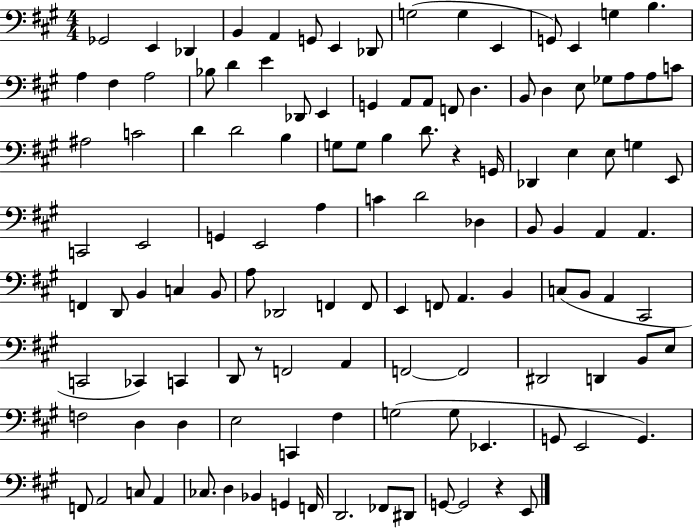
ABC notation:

X:1
T:
M:4/4
L:1/8
K:A clef=bass
_G,,4 E,,2 _D,,2 | B,,2 A,,2 =G,, E,,2 _D,, | (=G,4 =G,2 E,,2 | =G,,) E,,2 =G,2 B,3 |
A,2 F,2 A,4 | _B, D2 E2 _D,, E,,2 | =G,,2 A,, A,, =F,, D,3 | B,, D,2 E, _G, A, A, =C |
^A,4 =C4 | D2 D4 B,2 | =G, =G, B,2 D3/2 z2 =G,,/2 | _D,,2 E,2 E, =G,2 E,, |
=C,,4 E,,4 | =G,,2 E,,4 A,2 | =C2 D4 _D,2 | B,, B,,2 A,,2 A,,3 |
=F,,2 D,, B,,2 =C,2 B,, | A, _D,,4 =F,,2 =F,, | E,,2 =F,, A,,3 B,,2 | (=C, B,, A,,2 ^C,,4 |
=C,,4 _C,,2) =C,,2 | D,, z =F,,4 A,,2 | =F,,4- =F,,4 | ^D,,4 =D,,2 B,, E, |
=F,4 D,2 D,2 | E,4 =C,,2 F,2 | (=G,4 =G, _E,,3 | =G,, E,,4 =G,,3) |
=F,, A,,4 =C, A,,2 | _C,3/2 D,2 _B,,2 =G,,2 =F,,/2 | D,,6 _F,, ^D,, | =G,,- =G,,4 z2 E,, |]